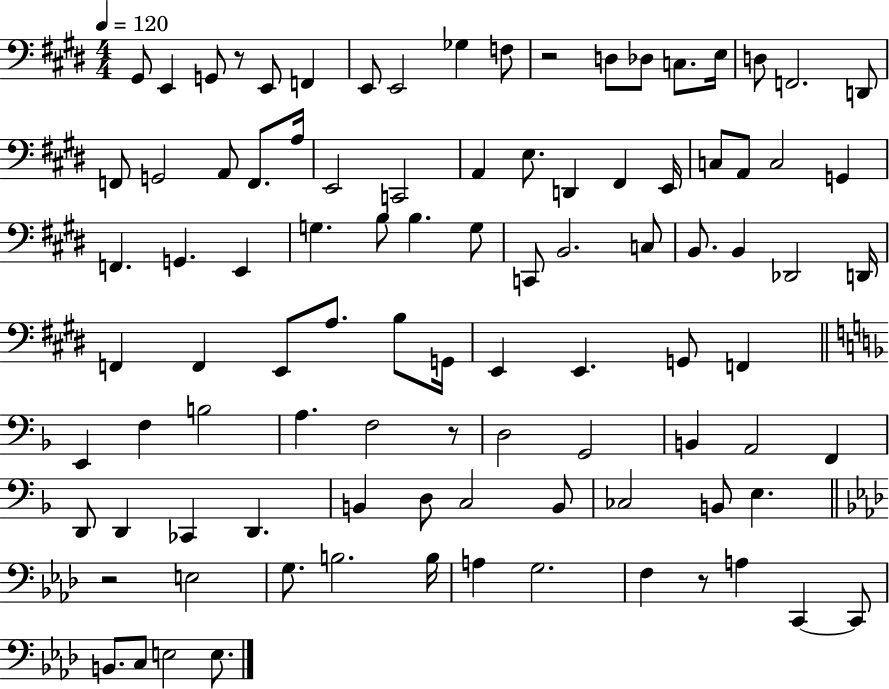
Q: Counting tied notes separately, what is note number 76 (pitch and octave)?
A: B2